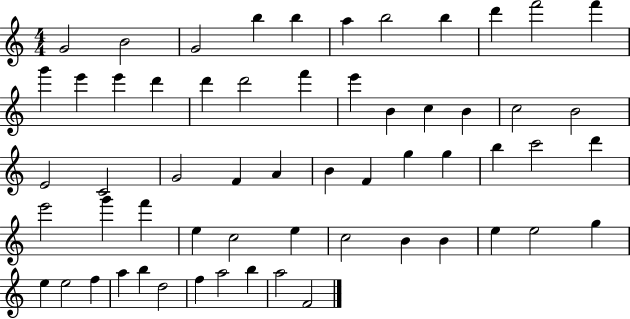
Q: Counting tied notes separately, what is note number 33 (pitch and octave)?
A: G5